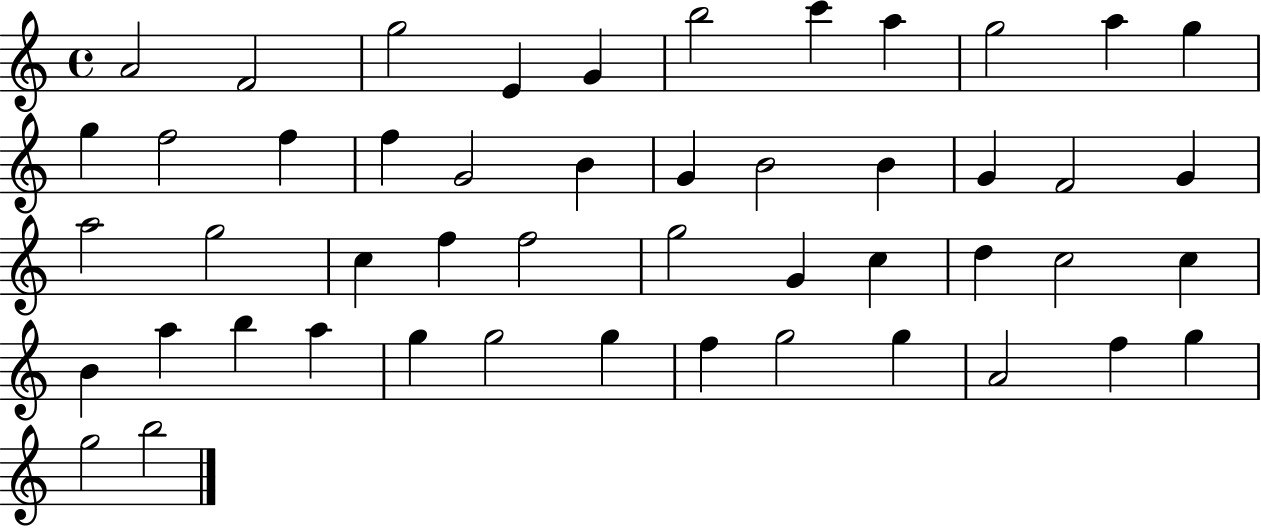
A4/h F4/h G5/h E4/q G4/q B5/h C6/q A5/q G5/h A5/q G5/q G5/q F5/h F5/q F5/q G4/h B4/q G4/q B4/h B4/q G4/q F4/h G4/q A5/h G5/h C5/q F5/q F5/h G5/h G4/q C5/q D5/q C5/h C5/q B4/q A5/q B5/q A5/q G5/q G5/h G5/q F5/q G5/h G5/q A4/h F5/q G5/q G5/h B5/h